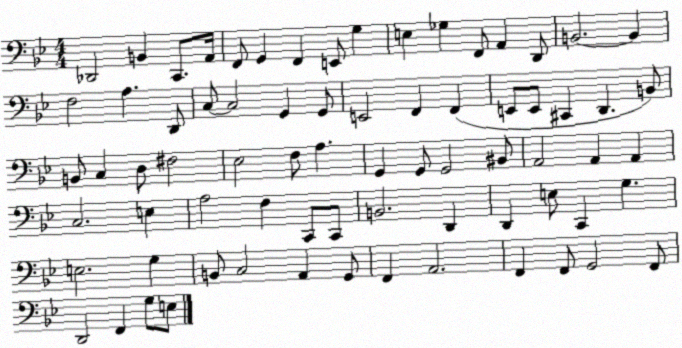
X:1
T:
M:4/4
L:1/8
K:Bb clef=bass
_D,,4 =B,,2 C,,3/2 A,,/2 | F,, G,,2 F,,2 =E,, G,2 | =E,2 _G,2 F,, A,,2 D,, | =B,,6- =B,,2 |
F,4 A,3 D,, | C,- C,4 G,,2 G,, | =E,,4 F,,2 (F,,2 | =E,, =E,, ^C,,2 D,,3 =B,,) |
=B,, C,2 D, ^F,4 | E,4 F, A,3 | G,,2 G,, G,,4 ^B,, | A,,4 A,,2 A,,2 |
C,6 =E,2 | A,4 F,2 C,, C,, | =B,,6 D,,2 | D,,2 =E, C,,2 G,3 |
=E,6 G,2 | =B,, C,4 A,,2 G,, | F,,2 A,,6 | F,,2 F,, G,,4 F,, |
D,,4 F,,2 G, =E, |]